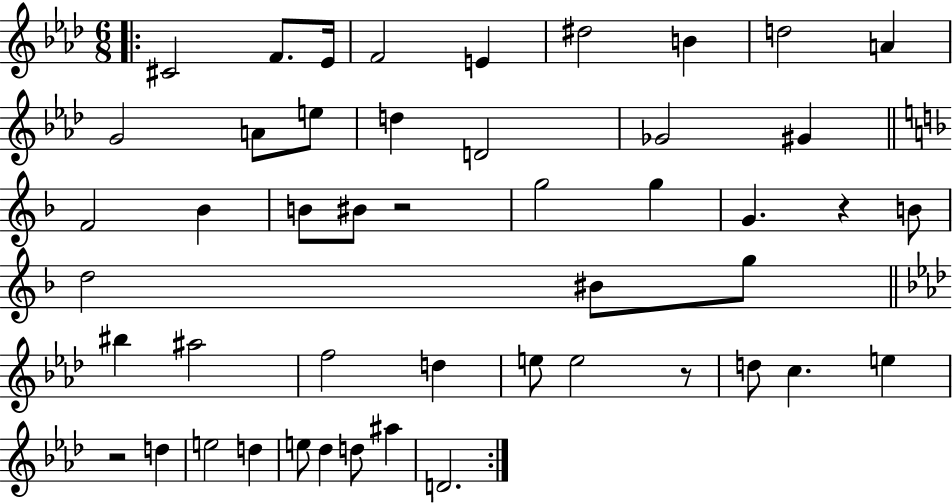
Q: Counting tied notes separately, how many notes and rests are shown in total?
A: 48